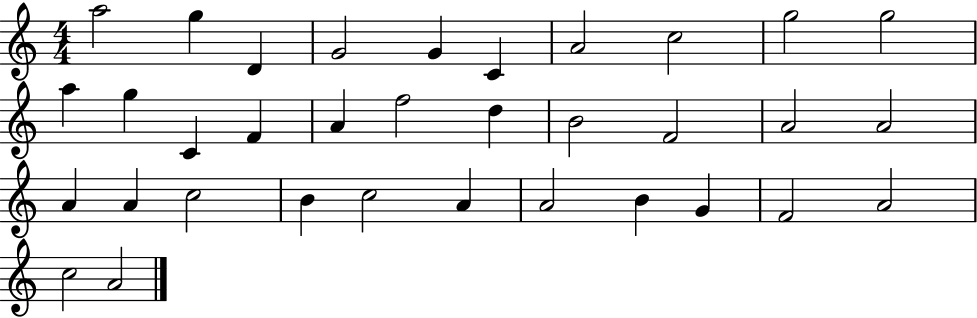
A5/h G5/q D4/q G4/h G4/q C4/q A4/h C5/h G5/h G5/h A5/q G5/q C4/q F4/q A4/q F5/h D5/q B4/h F4/h A4/h A4/h A4/q A4/q C5/h B4/q C5/h A4/q A4/h B4/q G4/q F4/h A4/h C5/h A4/h